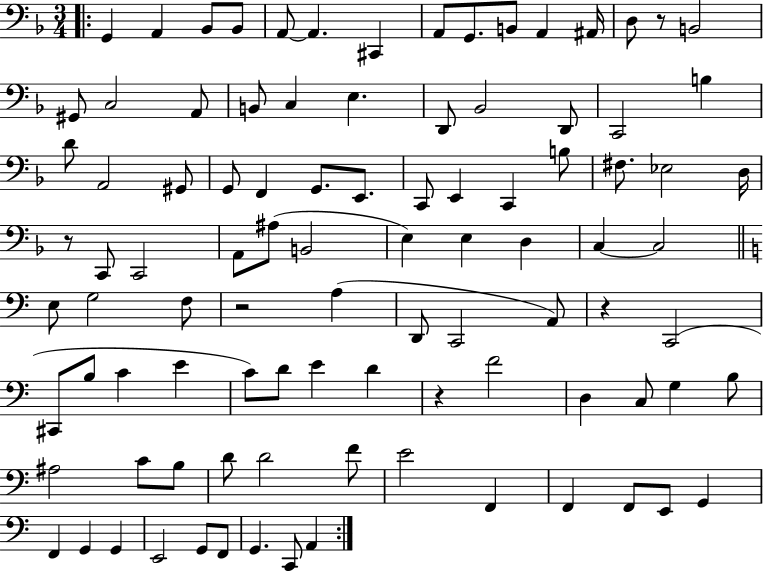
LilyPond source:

{
  \clef bass
  \numericTimeSignature
  \time 3/4
  \key f \major
  \repeat volta 2 { \bar ".|:" g,4 a,4 bes,8 bes,8 | a,8~ a,4. cis,4 | a,8 g,8. b,8 a,4 ais,16 | d8 r8 b,2 | \break gis,8 c2 a,8 | b,8 c4 e4. | d,8 bes,2 d,8 | c,2 b4 | \break d'8 a,2 gis,8 | g,8 f,4 g,8. e,8. | c,8 e,4 c,4 b8 | fis8. ees2 d16 | \break r8 c,8 c,2 | a,8 ais8( b,2 | e4) e4 d4 | c4~ c2 | \break \bar "||" \break \key c \major e8 g2 f8 | r2 a4( | d,8 c,2 a,8) | r4 c,2( | \break cis,8 b8 c'4 e'4 | c'8) d'8 e'4 d'4 | r4 f'2 | d4 c8 g4 b8 | \break ais2 c'8 b8 | d'8 d'2 f'8 | e'2 f,4 | f,4 f,8 e,8 g,4 | \break f,4 g,4 g,4 | e,2 g,8 f,8 | g,4. c,8 a,4 | }
}